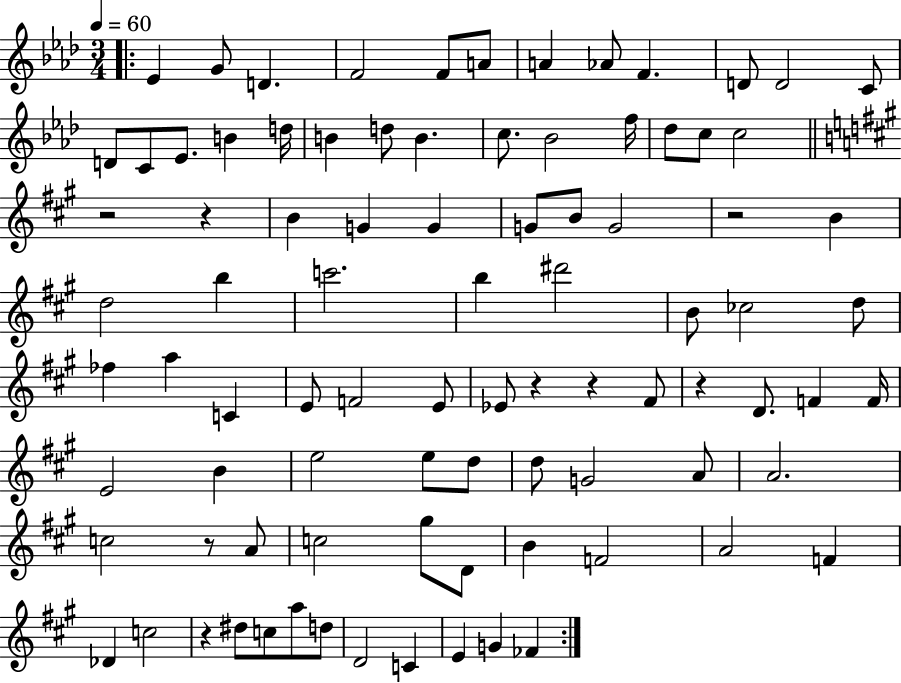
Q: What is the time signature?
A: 3/4